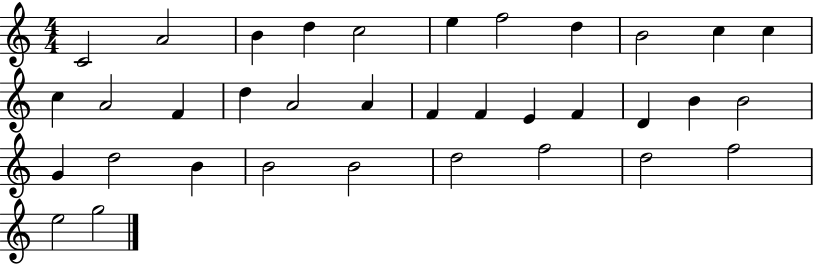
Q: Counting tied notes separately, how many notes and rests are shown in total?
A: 35